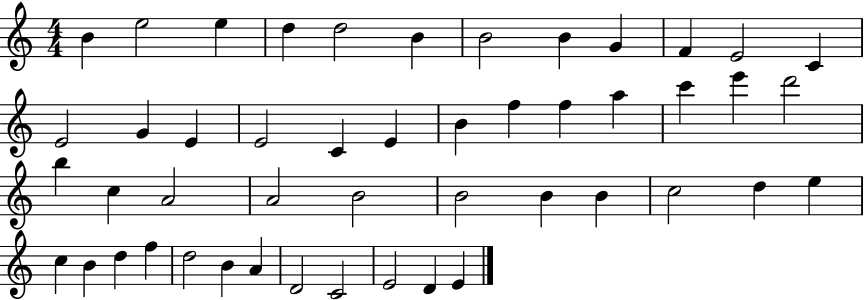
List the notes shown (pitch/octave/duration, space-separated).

B4/q E5/h E5/q D5/q D5/h B4/q B4/h B4/q G4/q F4/q E4/h C4/q E4/h G4/q E4/q E4/h C4/q E4/q B4/q F5/q F5/q A5/q C6/q E6/q D6/h B5/q C5/q A4/h A4/h B4/h B4/h B4/q B4/q C5/h D5/q E5/q C5/q B4/q D5/q F5/q D5/h B4/q A4/q D4/h C4/h E4/h D4/q E4/q